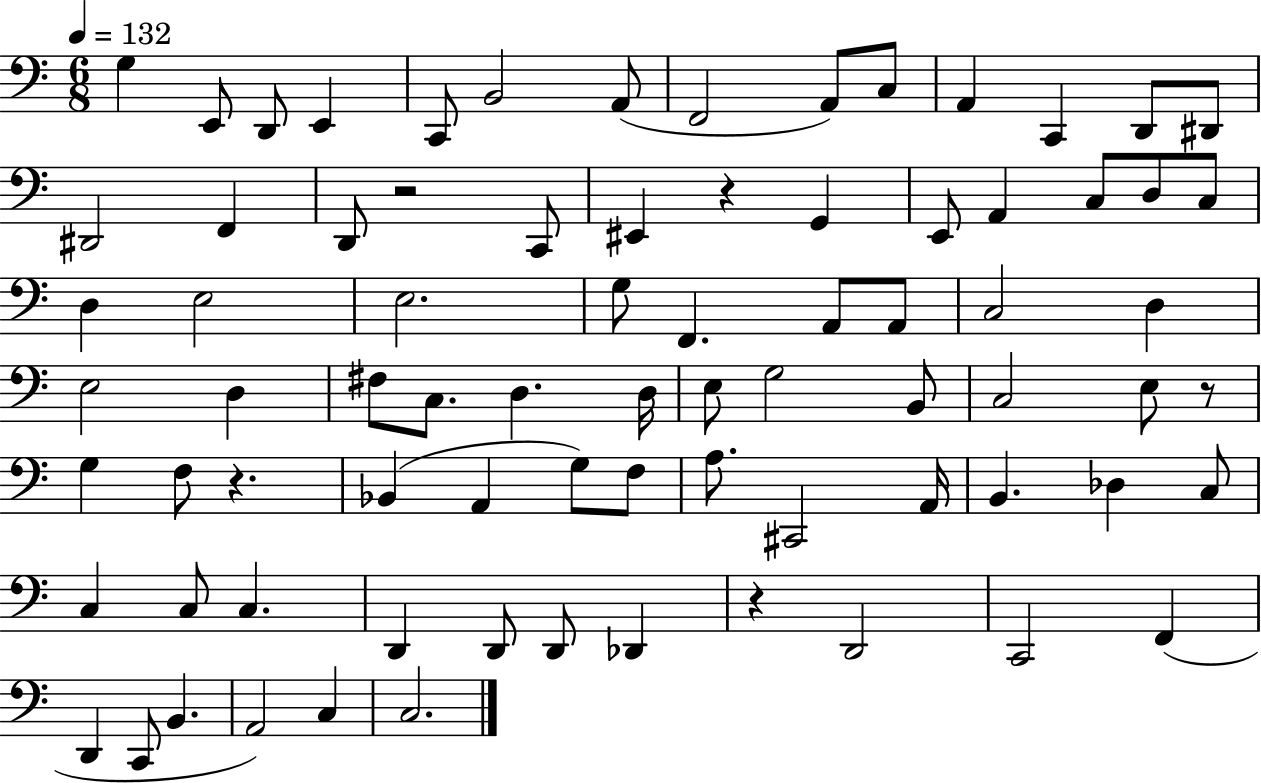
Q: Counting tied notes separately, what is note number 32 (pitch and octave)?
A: A2